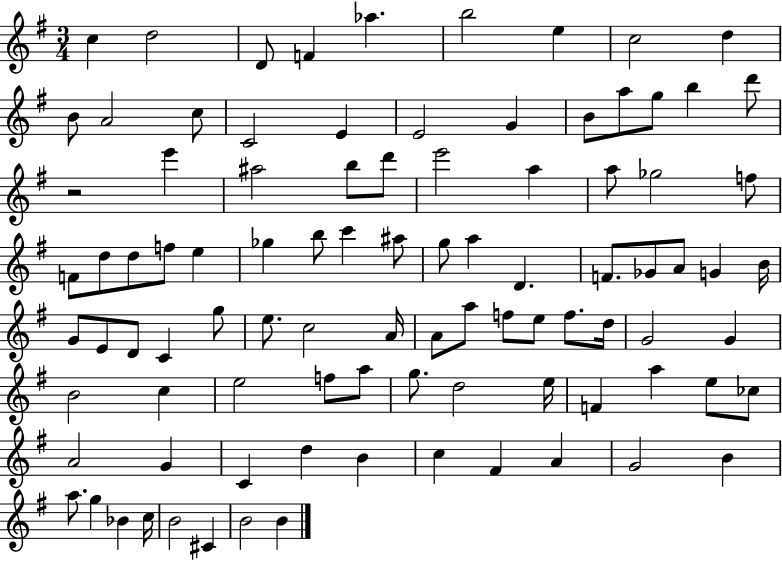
C5/q D5/h D4/e F4/q Ab5/q. B5/h E5/q C5/h D5/q B4/e A4/h C5/e C4/h E4/q E4/h G4/q B4/e A5/e G5/e B5/q D6/e R/h E6/q A#5/h B5/e D6/e E6/h A5/q A5/e Gb5/h F5/e F4/e D5/e D5/e F5/e E5/q Gb5/q B5/e C6/q A#5/e G5/e A5/q D4/q. F4/e. Gb4/e A4/e G4/q B4/s G4/e E4/e D4/e C4/q G5/e E5/e. C5/h A4/s A4/e A5/e F5/e E5/e F5/e. D5/s G4/h G4/q B4/h C5/q E5/h F5/e A5/e G5/e. D5/h E5/s F4/q A5/q E5/e Cb5/e A4/h G4/q C4/q D5/q B4/q C5/q F#4/q A4/q G4/h B4/q A5/e. G5/q Bb4/q C5/s B4/h C#4/q B4/h B4/q